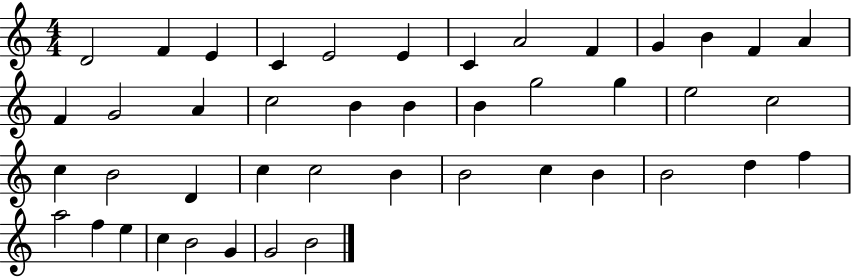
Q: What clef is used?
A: treble